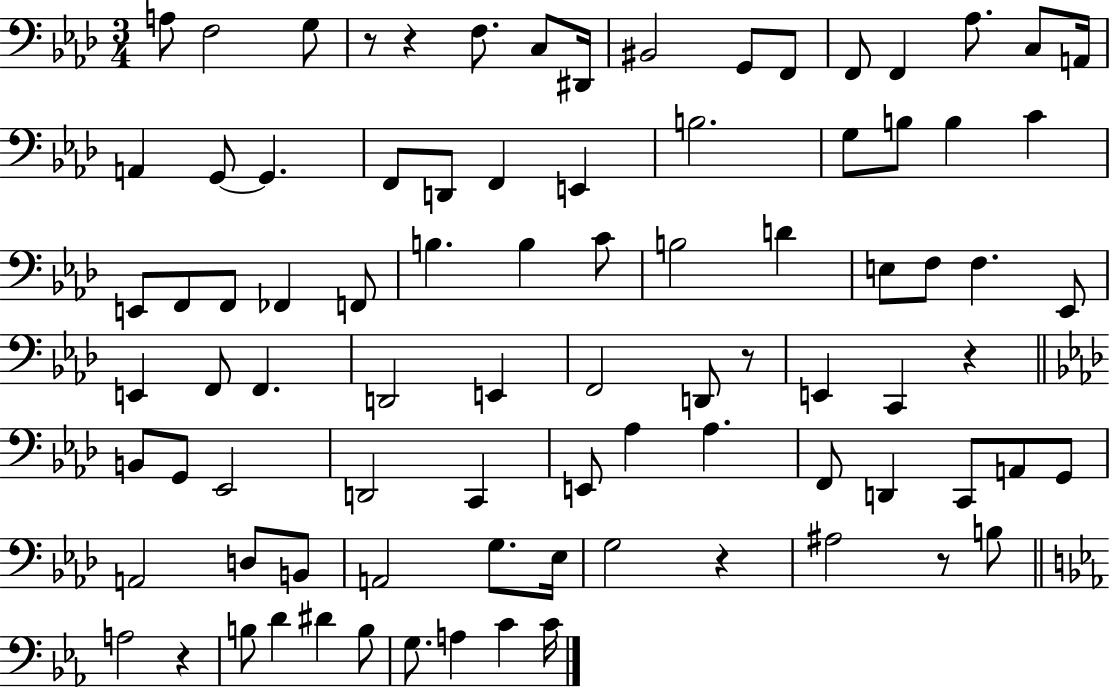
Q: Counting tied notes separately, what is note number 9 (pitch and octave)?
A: F2